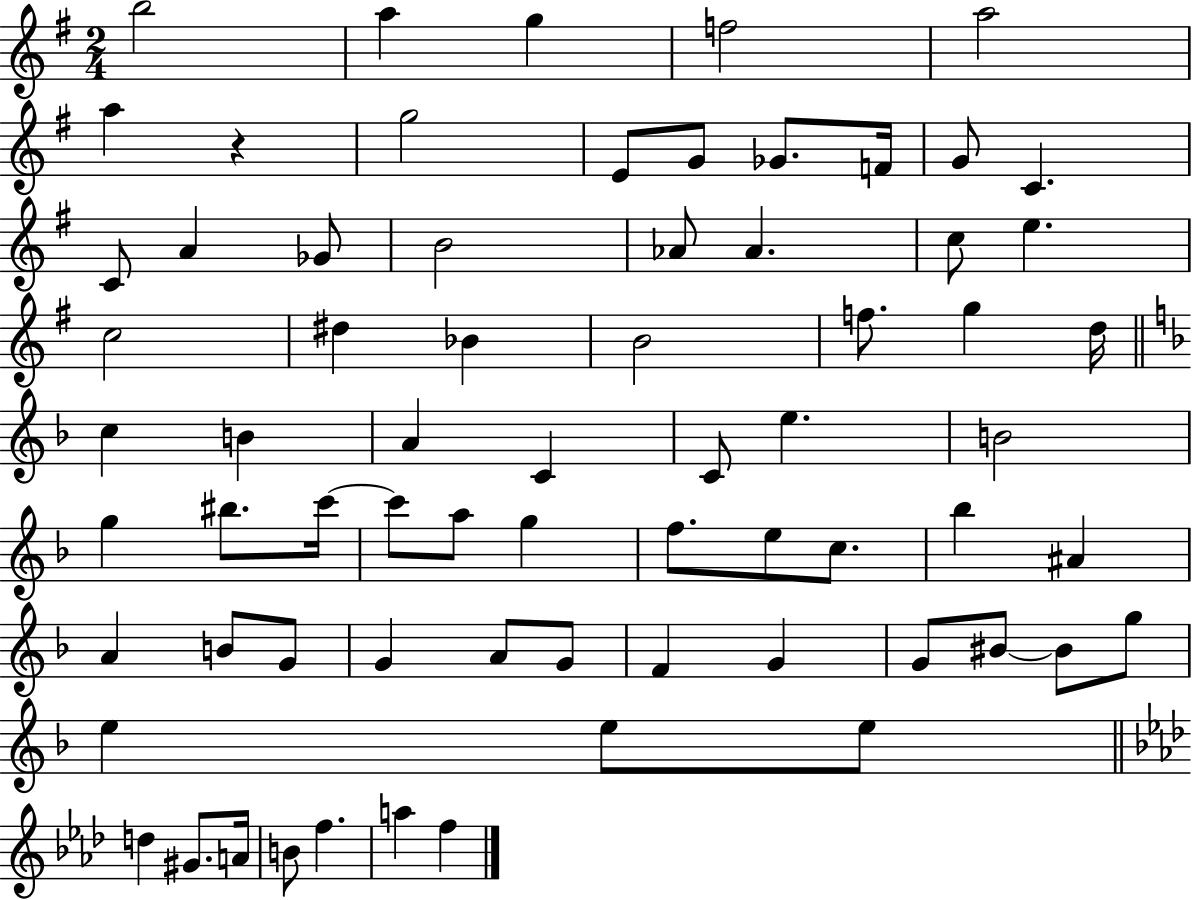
B5/h A5/q G5/q F5/h A5/h A5/q R/q G5/h E4/e G4/e Gb4/e. F4/s G4/e C4/q. C4/e A4/q Gb4/e B4/h Ab4/e Ab4/q. C5/e E5/q. C5/h D#5/q Bb4/q B4/h F5/e. G5/q D5/s C5/q B4/q A4/q C4/q C4/e E5/q. B4/h G5/q B#5/e. C6/s C6/e A5/e G5/q F5/e. E5/e C5/e. Bb5/q A#4/q A4/q B4/e G4/e G4/q A4/e G4/e F4/q G4/q G4/e B#4/e B#4/e G5/e E5/q E5/e E5/e D5/q G#4/e. A4/s B4/e F5/q. A5/q F5/q